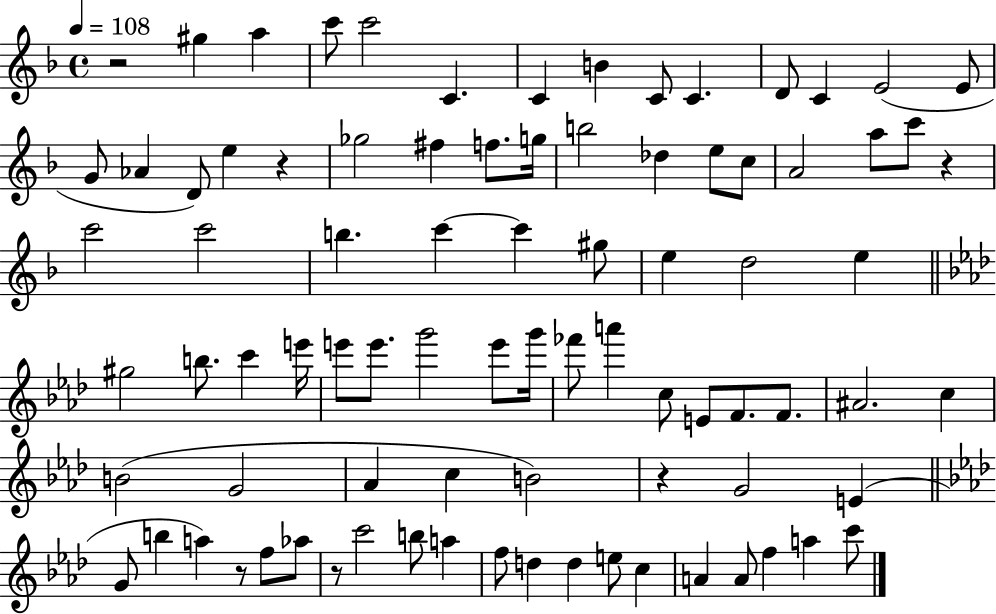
{
  \clef treble
  \time 4/4
  \defaultTimeSignature
  \key f \major
  \tempo 4 = 108
  r2 gis''4 a''4 | c'''8 c'''2 c'4. | c'4 b'4 c'8 c'4. | d'8 c'4 e'2( e'8 | \break g'8 aes'4 d'8) e''4 r4 | ges''2 fis''4 f''8. g''16 | b''2 des''4 e''8 c''8 | a'2 a''8 c'''8 r4 | \break c'''2 c'''2 | b''4. c'''4~ c'''4 gis''8 | e''4 d''2 e''4 | \bar "||" \break \key f \minor gis''2 b''8. c'''4 e'''16 | e'''8 e'''8. g'''2 e'''8 g'''16 | fes'''8 a'''4 c''8 e'8 f'8. f'8. | ais'2. c''4 | \break b'2( g'2 | aes'4 c''4 b'2) | r4 g'2 e'4( | \bar "||" \break \key aes \major g'8 b''4 a''4) r8 f''8 aes''8 | r8 c'''2 b''8 a''4 | f''8 d''4 d''4 e''8 c''4 | a'4 a'8 f''4 a''4 c'''8 | \break \bar "|."
}